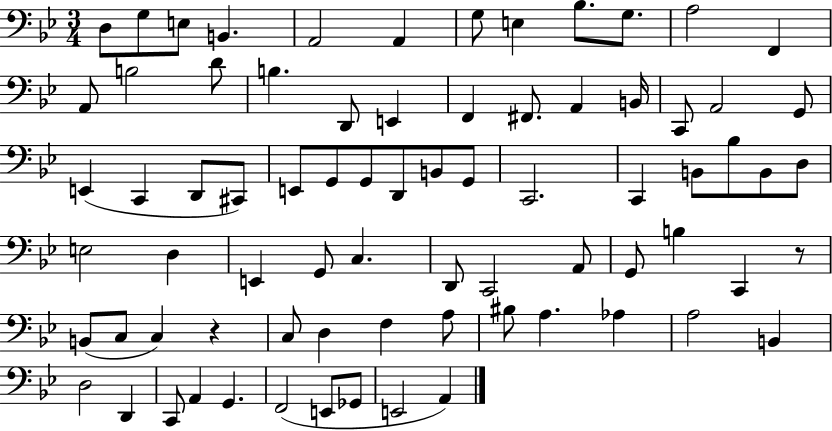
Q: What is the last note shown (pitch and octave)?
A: A2